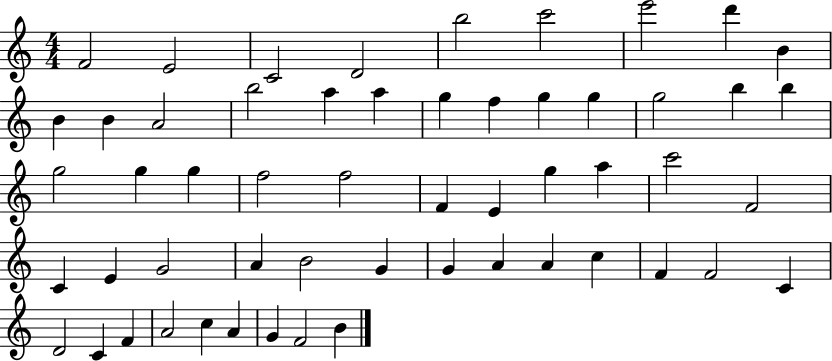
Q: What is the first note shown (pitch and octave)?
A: F4